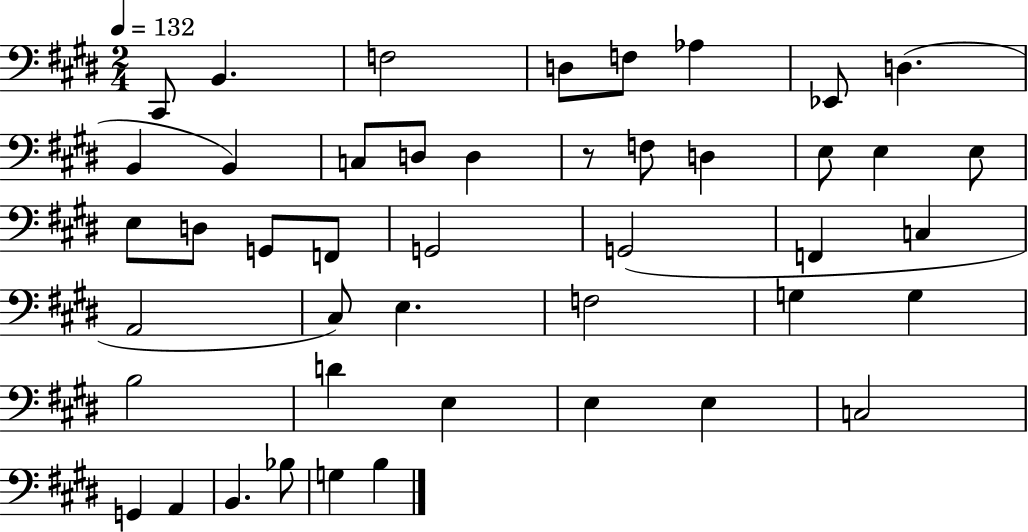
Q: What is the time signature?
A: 2/4